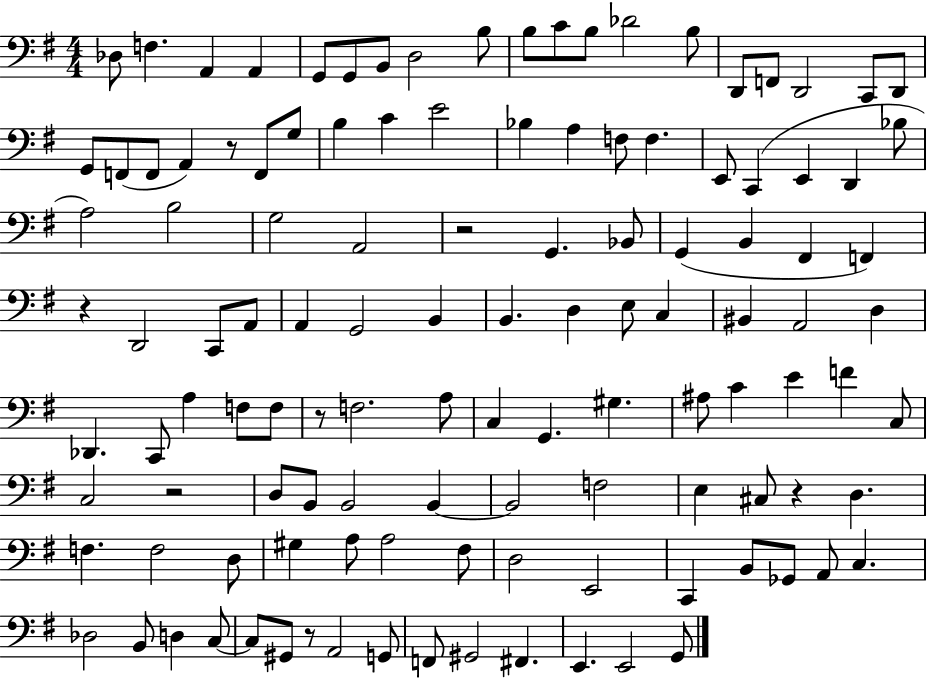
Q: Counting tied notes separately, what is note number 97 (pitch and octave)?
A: Gb2